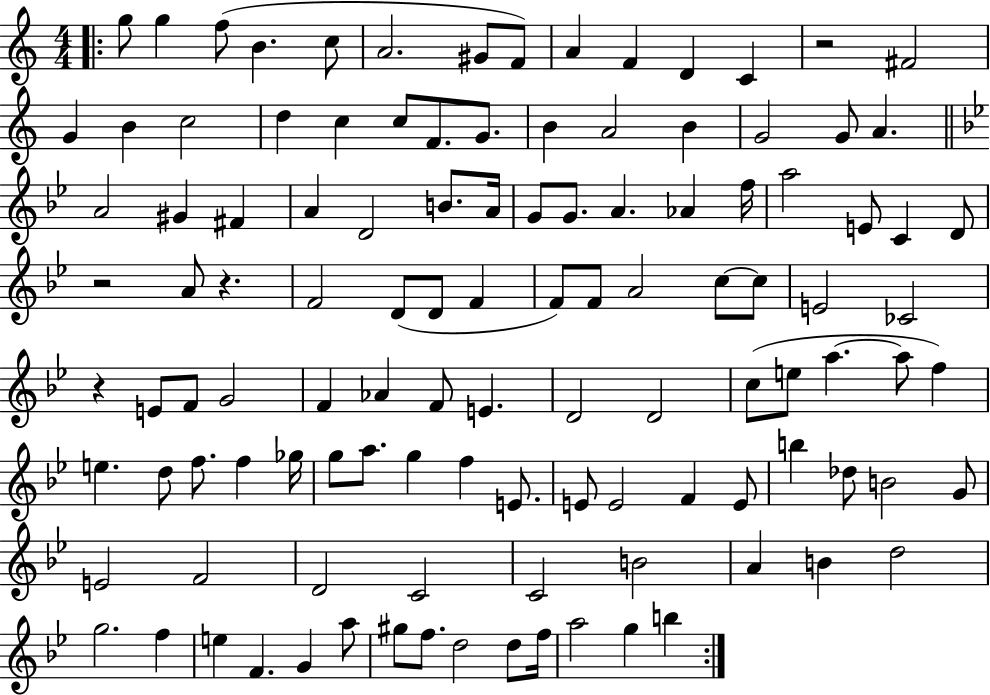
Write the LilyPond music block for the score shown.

{
  \clef treble
  \numericTimeSignature
  \time 4/4
  \key c \major
  \repeat volta 2 { \bar ".|:" g''8 g''4 f''8( b'4. c''8 | a'2. gis'8 f'8) | a'4 f'4 d'4 c'4 | r2 fis'2 | \break g'4 b'4 c''2 | d''4 c''4 c''8 f'8. g'8. | b'4 a'2 b'4 | g'2 g'8 a'4. | \break \bar "||" \break \key g \minor a'2 gis'4 fis'4 | a'4 d'2 b'8. a'16 | g'8 g'8. a'4. aes'4 f''16 | a''2 e'8 c'4 d'8 | \break r2 a'8 r4. | f'2 d'8( d'8 f'4 | f'8) f'8 a'2 c''8~ c''8 | e'2 ces'2 | \break r4 e'8 f'8 g'2 | f'4 aes'4 f'8 e'4. | d'2 d'2 | c''8( e''8 a''4.~ a''8 f''4) | \break e''4. d''8 f''8. f''4 ges''16 | g''8 a''8. g''4 f''4 e'8. | e'8 e'2 f'4 e'8 | b''4 des''8 b'2 g'8 | \break e'2 f'2 | d'2 c'2 | c'2 b'2 | a'4 b'4 d''2 | \break g''2. f''4 | e''4 f'4. g'4 a''8 | gis''8 f''8. d''2 d''8 f''16 | a''2 g''4 b''4 | \break }
}